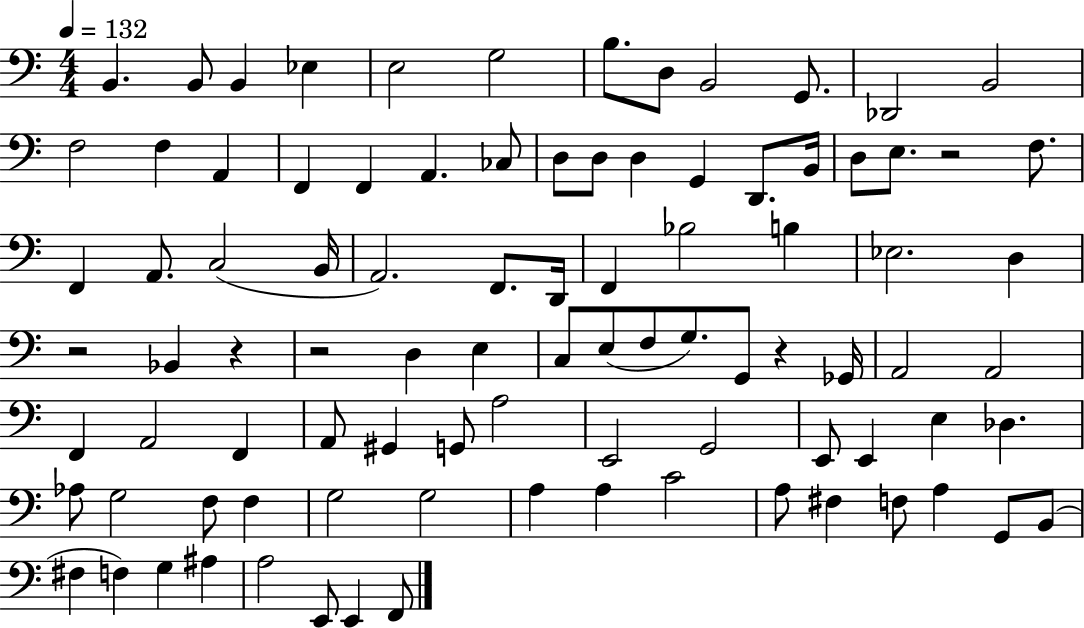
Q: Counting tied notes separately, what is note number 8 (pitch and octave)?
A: D3